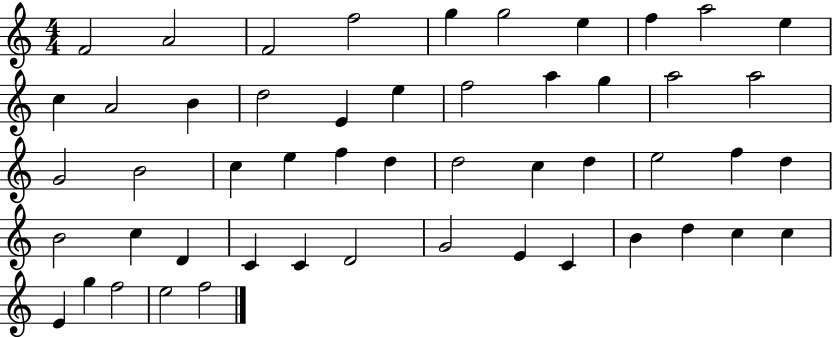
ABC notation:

X:1
T:
M:4/4
L:1/8
K:C
F4 A4 | F4 f4 | g2 g4 e2 | f2 a4 e2 |
c2 A4 B2 | d4 E2 e2 | f4 a2 g2 | a4 a4 |
G4 B4 | c2 e2 f2 d2 | d4 c2 d2 | e4 f2 d2 |
B4 c2 D2 | C2 C2 D4 | G4 E2 C2 | B2 d2 c2 c2 |
E2 g2 f4 | e4 f4 |]